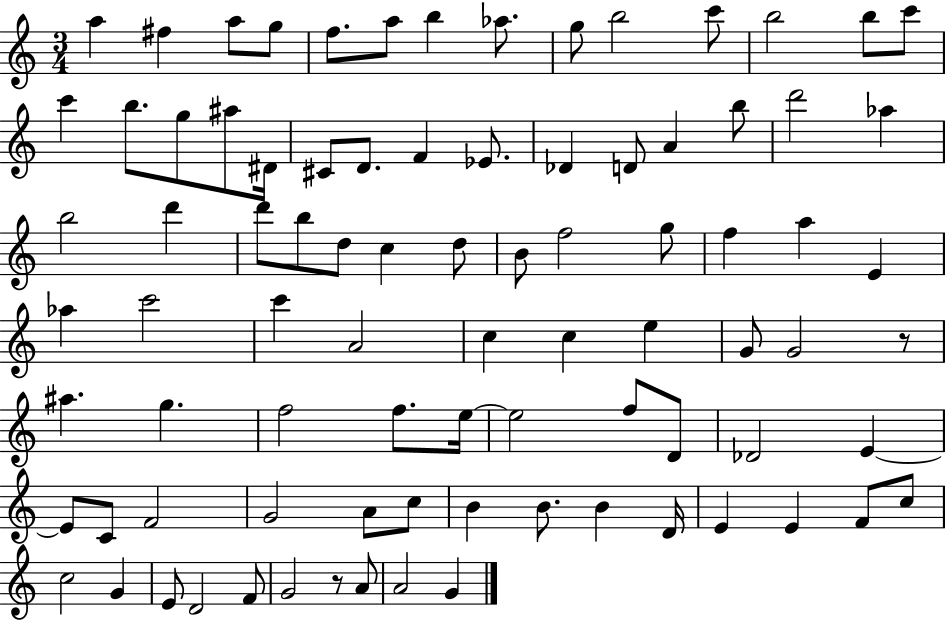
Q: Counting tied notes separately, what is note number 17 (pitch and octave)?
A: G5